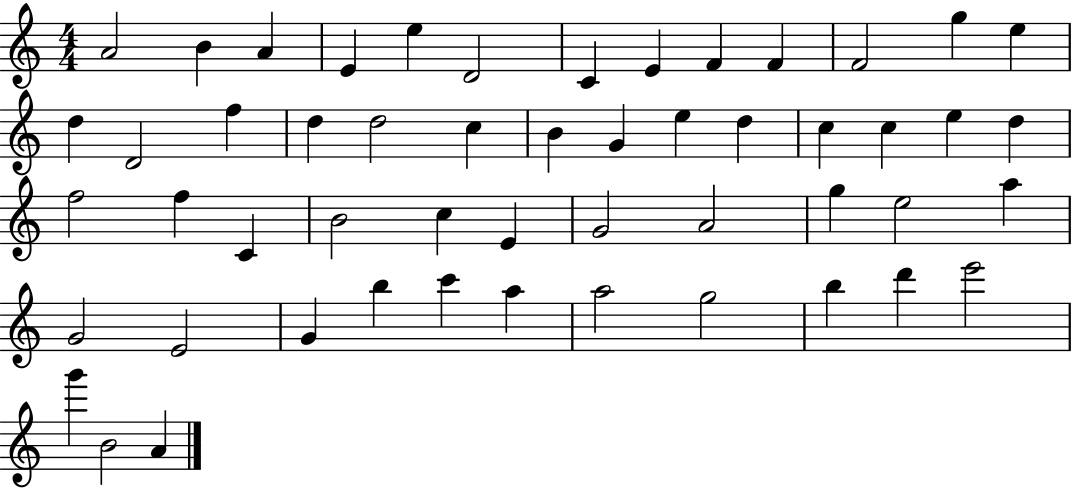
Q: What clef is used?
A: treble